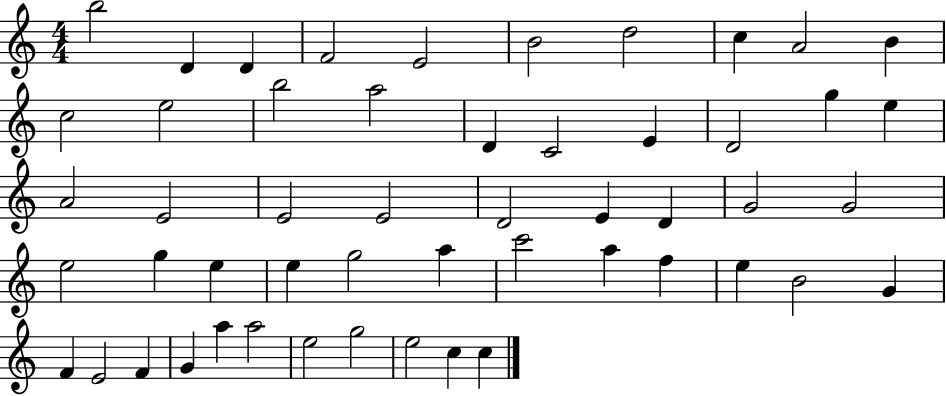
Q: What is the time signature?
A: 4/4